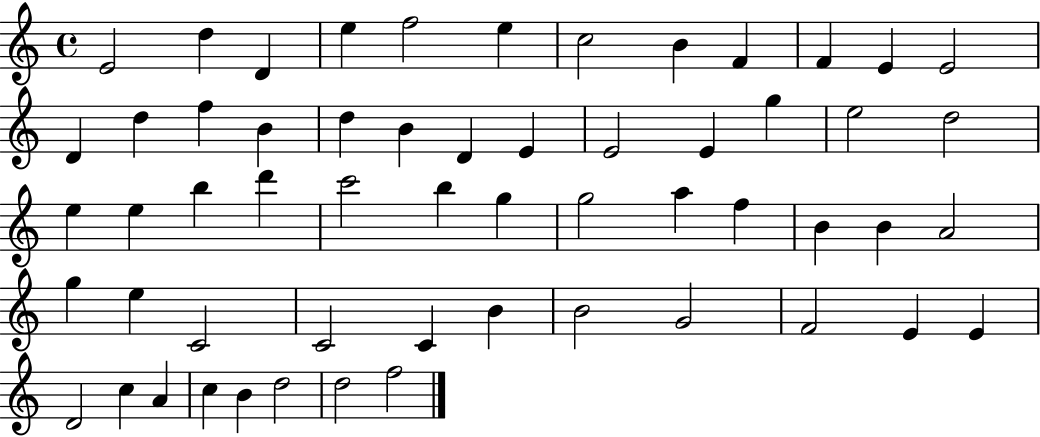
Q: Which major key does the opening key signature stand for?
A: C major